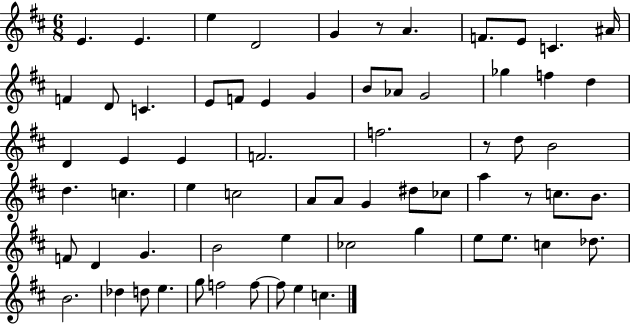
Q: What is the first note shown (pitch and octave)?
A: E4